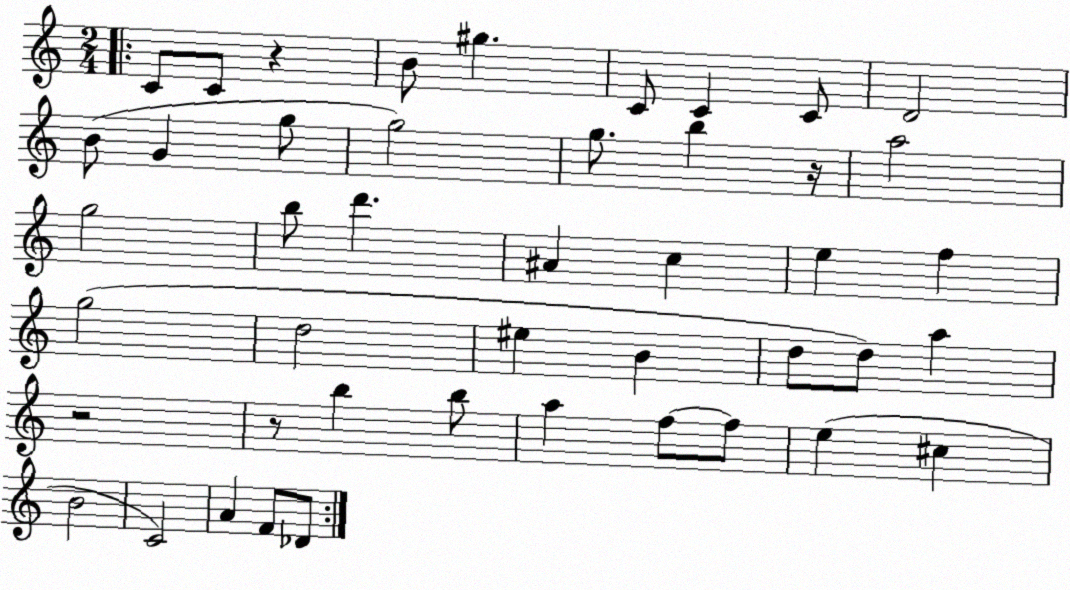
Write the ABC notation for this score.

X:1
T:
M:2/4
L:1/8
K:C
|: C C z2 | B ^g3 | C C2 C | D4 |
(B G2 g | g4) | g3/2 b2 z/2 | a4 |
g4 | b d'3 | ^A2 c2 | e2 f2 |
(g4 | d4 | ^e2 B2 | d d) a2 |
z4 | z b2 b | a2 f- f | (e2 ^c2 |
B4 | C4) | A2 F _D :|